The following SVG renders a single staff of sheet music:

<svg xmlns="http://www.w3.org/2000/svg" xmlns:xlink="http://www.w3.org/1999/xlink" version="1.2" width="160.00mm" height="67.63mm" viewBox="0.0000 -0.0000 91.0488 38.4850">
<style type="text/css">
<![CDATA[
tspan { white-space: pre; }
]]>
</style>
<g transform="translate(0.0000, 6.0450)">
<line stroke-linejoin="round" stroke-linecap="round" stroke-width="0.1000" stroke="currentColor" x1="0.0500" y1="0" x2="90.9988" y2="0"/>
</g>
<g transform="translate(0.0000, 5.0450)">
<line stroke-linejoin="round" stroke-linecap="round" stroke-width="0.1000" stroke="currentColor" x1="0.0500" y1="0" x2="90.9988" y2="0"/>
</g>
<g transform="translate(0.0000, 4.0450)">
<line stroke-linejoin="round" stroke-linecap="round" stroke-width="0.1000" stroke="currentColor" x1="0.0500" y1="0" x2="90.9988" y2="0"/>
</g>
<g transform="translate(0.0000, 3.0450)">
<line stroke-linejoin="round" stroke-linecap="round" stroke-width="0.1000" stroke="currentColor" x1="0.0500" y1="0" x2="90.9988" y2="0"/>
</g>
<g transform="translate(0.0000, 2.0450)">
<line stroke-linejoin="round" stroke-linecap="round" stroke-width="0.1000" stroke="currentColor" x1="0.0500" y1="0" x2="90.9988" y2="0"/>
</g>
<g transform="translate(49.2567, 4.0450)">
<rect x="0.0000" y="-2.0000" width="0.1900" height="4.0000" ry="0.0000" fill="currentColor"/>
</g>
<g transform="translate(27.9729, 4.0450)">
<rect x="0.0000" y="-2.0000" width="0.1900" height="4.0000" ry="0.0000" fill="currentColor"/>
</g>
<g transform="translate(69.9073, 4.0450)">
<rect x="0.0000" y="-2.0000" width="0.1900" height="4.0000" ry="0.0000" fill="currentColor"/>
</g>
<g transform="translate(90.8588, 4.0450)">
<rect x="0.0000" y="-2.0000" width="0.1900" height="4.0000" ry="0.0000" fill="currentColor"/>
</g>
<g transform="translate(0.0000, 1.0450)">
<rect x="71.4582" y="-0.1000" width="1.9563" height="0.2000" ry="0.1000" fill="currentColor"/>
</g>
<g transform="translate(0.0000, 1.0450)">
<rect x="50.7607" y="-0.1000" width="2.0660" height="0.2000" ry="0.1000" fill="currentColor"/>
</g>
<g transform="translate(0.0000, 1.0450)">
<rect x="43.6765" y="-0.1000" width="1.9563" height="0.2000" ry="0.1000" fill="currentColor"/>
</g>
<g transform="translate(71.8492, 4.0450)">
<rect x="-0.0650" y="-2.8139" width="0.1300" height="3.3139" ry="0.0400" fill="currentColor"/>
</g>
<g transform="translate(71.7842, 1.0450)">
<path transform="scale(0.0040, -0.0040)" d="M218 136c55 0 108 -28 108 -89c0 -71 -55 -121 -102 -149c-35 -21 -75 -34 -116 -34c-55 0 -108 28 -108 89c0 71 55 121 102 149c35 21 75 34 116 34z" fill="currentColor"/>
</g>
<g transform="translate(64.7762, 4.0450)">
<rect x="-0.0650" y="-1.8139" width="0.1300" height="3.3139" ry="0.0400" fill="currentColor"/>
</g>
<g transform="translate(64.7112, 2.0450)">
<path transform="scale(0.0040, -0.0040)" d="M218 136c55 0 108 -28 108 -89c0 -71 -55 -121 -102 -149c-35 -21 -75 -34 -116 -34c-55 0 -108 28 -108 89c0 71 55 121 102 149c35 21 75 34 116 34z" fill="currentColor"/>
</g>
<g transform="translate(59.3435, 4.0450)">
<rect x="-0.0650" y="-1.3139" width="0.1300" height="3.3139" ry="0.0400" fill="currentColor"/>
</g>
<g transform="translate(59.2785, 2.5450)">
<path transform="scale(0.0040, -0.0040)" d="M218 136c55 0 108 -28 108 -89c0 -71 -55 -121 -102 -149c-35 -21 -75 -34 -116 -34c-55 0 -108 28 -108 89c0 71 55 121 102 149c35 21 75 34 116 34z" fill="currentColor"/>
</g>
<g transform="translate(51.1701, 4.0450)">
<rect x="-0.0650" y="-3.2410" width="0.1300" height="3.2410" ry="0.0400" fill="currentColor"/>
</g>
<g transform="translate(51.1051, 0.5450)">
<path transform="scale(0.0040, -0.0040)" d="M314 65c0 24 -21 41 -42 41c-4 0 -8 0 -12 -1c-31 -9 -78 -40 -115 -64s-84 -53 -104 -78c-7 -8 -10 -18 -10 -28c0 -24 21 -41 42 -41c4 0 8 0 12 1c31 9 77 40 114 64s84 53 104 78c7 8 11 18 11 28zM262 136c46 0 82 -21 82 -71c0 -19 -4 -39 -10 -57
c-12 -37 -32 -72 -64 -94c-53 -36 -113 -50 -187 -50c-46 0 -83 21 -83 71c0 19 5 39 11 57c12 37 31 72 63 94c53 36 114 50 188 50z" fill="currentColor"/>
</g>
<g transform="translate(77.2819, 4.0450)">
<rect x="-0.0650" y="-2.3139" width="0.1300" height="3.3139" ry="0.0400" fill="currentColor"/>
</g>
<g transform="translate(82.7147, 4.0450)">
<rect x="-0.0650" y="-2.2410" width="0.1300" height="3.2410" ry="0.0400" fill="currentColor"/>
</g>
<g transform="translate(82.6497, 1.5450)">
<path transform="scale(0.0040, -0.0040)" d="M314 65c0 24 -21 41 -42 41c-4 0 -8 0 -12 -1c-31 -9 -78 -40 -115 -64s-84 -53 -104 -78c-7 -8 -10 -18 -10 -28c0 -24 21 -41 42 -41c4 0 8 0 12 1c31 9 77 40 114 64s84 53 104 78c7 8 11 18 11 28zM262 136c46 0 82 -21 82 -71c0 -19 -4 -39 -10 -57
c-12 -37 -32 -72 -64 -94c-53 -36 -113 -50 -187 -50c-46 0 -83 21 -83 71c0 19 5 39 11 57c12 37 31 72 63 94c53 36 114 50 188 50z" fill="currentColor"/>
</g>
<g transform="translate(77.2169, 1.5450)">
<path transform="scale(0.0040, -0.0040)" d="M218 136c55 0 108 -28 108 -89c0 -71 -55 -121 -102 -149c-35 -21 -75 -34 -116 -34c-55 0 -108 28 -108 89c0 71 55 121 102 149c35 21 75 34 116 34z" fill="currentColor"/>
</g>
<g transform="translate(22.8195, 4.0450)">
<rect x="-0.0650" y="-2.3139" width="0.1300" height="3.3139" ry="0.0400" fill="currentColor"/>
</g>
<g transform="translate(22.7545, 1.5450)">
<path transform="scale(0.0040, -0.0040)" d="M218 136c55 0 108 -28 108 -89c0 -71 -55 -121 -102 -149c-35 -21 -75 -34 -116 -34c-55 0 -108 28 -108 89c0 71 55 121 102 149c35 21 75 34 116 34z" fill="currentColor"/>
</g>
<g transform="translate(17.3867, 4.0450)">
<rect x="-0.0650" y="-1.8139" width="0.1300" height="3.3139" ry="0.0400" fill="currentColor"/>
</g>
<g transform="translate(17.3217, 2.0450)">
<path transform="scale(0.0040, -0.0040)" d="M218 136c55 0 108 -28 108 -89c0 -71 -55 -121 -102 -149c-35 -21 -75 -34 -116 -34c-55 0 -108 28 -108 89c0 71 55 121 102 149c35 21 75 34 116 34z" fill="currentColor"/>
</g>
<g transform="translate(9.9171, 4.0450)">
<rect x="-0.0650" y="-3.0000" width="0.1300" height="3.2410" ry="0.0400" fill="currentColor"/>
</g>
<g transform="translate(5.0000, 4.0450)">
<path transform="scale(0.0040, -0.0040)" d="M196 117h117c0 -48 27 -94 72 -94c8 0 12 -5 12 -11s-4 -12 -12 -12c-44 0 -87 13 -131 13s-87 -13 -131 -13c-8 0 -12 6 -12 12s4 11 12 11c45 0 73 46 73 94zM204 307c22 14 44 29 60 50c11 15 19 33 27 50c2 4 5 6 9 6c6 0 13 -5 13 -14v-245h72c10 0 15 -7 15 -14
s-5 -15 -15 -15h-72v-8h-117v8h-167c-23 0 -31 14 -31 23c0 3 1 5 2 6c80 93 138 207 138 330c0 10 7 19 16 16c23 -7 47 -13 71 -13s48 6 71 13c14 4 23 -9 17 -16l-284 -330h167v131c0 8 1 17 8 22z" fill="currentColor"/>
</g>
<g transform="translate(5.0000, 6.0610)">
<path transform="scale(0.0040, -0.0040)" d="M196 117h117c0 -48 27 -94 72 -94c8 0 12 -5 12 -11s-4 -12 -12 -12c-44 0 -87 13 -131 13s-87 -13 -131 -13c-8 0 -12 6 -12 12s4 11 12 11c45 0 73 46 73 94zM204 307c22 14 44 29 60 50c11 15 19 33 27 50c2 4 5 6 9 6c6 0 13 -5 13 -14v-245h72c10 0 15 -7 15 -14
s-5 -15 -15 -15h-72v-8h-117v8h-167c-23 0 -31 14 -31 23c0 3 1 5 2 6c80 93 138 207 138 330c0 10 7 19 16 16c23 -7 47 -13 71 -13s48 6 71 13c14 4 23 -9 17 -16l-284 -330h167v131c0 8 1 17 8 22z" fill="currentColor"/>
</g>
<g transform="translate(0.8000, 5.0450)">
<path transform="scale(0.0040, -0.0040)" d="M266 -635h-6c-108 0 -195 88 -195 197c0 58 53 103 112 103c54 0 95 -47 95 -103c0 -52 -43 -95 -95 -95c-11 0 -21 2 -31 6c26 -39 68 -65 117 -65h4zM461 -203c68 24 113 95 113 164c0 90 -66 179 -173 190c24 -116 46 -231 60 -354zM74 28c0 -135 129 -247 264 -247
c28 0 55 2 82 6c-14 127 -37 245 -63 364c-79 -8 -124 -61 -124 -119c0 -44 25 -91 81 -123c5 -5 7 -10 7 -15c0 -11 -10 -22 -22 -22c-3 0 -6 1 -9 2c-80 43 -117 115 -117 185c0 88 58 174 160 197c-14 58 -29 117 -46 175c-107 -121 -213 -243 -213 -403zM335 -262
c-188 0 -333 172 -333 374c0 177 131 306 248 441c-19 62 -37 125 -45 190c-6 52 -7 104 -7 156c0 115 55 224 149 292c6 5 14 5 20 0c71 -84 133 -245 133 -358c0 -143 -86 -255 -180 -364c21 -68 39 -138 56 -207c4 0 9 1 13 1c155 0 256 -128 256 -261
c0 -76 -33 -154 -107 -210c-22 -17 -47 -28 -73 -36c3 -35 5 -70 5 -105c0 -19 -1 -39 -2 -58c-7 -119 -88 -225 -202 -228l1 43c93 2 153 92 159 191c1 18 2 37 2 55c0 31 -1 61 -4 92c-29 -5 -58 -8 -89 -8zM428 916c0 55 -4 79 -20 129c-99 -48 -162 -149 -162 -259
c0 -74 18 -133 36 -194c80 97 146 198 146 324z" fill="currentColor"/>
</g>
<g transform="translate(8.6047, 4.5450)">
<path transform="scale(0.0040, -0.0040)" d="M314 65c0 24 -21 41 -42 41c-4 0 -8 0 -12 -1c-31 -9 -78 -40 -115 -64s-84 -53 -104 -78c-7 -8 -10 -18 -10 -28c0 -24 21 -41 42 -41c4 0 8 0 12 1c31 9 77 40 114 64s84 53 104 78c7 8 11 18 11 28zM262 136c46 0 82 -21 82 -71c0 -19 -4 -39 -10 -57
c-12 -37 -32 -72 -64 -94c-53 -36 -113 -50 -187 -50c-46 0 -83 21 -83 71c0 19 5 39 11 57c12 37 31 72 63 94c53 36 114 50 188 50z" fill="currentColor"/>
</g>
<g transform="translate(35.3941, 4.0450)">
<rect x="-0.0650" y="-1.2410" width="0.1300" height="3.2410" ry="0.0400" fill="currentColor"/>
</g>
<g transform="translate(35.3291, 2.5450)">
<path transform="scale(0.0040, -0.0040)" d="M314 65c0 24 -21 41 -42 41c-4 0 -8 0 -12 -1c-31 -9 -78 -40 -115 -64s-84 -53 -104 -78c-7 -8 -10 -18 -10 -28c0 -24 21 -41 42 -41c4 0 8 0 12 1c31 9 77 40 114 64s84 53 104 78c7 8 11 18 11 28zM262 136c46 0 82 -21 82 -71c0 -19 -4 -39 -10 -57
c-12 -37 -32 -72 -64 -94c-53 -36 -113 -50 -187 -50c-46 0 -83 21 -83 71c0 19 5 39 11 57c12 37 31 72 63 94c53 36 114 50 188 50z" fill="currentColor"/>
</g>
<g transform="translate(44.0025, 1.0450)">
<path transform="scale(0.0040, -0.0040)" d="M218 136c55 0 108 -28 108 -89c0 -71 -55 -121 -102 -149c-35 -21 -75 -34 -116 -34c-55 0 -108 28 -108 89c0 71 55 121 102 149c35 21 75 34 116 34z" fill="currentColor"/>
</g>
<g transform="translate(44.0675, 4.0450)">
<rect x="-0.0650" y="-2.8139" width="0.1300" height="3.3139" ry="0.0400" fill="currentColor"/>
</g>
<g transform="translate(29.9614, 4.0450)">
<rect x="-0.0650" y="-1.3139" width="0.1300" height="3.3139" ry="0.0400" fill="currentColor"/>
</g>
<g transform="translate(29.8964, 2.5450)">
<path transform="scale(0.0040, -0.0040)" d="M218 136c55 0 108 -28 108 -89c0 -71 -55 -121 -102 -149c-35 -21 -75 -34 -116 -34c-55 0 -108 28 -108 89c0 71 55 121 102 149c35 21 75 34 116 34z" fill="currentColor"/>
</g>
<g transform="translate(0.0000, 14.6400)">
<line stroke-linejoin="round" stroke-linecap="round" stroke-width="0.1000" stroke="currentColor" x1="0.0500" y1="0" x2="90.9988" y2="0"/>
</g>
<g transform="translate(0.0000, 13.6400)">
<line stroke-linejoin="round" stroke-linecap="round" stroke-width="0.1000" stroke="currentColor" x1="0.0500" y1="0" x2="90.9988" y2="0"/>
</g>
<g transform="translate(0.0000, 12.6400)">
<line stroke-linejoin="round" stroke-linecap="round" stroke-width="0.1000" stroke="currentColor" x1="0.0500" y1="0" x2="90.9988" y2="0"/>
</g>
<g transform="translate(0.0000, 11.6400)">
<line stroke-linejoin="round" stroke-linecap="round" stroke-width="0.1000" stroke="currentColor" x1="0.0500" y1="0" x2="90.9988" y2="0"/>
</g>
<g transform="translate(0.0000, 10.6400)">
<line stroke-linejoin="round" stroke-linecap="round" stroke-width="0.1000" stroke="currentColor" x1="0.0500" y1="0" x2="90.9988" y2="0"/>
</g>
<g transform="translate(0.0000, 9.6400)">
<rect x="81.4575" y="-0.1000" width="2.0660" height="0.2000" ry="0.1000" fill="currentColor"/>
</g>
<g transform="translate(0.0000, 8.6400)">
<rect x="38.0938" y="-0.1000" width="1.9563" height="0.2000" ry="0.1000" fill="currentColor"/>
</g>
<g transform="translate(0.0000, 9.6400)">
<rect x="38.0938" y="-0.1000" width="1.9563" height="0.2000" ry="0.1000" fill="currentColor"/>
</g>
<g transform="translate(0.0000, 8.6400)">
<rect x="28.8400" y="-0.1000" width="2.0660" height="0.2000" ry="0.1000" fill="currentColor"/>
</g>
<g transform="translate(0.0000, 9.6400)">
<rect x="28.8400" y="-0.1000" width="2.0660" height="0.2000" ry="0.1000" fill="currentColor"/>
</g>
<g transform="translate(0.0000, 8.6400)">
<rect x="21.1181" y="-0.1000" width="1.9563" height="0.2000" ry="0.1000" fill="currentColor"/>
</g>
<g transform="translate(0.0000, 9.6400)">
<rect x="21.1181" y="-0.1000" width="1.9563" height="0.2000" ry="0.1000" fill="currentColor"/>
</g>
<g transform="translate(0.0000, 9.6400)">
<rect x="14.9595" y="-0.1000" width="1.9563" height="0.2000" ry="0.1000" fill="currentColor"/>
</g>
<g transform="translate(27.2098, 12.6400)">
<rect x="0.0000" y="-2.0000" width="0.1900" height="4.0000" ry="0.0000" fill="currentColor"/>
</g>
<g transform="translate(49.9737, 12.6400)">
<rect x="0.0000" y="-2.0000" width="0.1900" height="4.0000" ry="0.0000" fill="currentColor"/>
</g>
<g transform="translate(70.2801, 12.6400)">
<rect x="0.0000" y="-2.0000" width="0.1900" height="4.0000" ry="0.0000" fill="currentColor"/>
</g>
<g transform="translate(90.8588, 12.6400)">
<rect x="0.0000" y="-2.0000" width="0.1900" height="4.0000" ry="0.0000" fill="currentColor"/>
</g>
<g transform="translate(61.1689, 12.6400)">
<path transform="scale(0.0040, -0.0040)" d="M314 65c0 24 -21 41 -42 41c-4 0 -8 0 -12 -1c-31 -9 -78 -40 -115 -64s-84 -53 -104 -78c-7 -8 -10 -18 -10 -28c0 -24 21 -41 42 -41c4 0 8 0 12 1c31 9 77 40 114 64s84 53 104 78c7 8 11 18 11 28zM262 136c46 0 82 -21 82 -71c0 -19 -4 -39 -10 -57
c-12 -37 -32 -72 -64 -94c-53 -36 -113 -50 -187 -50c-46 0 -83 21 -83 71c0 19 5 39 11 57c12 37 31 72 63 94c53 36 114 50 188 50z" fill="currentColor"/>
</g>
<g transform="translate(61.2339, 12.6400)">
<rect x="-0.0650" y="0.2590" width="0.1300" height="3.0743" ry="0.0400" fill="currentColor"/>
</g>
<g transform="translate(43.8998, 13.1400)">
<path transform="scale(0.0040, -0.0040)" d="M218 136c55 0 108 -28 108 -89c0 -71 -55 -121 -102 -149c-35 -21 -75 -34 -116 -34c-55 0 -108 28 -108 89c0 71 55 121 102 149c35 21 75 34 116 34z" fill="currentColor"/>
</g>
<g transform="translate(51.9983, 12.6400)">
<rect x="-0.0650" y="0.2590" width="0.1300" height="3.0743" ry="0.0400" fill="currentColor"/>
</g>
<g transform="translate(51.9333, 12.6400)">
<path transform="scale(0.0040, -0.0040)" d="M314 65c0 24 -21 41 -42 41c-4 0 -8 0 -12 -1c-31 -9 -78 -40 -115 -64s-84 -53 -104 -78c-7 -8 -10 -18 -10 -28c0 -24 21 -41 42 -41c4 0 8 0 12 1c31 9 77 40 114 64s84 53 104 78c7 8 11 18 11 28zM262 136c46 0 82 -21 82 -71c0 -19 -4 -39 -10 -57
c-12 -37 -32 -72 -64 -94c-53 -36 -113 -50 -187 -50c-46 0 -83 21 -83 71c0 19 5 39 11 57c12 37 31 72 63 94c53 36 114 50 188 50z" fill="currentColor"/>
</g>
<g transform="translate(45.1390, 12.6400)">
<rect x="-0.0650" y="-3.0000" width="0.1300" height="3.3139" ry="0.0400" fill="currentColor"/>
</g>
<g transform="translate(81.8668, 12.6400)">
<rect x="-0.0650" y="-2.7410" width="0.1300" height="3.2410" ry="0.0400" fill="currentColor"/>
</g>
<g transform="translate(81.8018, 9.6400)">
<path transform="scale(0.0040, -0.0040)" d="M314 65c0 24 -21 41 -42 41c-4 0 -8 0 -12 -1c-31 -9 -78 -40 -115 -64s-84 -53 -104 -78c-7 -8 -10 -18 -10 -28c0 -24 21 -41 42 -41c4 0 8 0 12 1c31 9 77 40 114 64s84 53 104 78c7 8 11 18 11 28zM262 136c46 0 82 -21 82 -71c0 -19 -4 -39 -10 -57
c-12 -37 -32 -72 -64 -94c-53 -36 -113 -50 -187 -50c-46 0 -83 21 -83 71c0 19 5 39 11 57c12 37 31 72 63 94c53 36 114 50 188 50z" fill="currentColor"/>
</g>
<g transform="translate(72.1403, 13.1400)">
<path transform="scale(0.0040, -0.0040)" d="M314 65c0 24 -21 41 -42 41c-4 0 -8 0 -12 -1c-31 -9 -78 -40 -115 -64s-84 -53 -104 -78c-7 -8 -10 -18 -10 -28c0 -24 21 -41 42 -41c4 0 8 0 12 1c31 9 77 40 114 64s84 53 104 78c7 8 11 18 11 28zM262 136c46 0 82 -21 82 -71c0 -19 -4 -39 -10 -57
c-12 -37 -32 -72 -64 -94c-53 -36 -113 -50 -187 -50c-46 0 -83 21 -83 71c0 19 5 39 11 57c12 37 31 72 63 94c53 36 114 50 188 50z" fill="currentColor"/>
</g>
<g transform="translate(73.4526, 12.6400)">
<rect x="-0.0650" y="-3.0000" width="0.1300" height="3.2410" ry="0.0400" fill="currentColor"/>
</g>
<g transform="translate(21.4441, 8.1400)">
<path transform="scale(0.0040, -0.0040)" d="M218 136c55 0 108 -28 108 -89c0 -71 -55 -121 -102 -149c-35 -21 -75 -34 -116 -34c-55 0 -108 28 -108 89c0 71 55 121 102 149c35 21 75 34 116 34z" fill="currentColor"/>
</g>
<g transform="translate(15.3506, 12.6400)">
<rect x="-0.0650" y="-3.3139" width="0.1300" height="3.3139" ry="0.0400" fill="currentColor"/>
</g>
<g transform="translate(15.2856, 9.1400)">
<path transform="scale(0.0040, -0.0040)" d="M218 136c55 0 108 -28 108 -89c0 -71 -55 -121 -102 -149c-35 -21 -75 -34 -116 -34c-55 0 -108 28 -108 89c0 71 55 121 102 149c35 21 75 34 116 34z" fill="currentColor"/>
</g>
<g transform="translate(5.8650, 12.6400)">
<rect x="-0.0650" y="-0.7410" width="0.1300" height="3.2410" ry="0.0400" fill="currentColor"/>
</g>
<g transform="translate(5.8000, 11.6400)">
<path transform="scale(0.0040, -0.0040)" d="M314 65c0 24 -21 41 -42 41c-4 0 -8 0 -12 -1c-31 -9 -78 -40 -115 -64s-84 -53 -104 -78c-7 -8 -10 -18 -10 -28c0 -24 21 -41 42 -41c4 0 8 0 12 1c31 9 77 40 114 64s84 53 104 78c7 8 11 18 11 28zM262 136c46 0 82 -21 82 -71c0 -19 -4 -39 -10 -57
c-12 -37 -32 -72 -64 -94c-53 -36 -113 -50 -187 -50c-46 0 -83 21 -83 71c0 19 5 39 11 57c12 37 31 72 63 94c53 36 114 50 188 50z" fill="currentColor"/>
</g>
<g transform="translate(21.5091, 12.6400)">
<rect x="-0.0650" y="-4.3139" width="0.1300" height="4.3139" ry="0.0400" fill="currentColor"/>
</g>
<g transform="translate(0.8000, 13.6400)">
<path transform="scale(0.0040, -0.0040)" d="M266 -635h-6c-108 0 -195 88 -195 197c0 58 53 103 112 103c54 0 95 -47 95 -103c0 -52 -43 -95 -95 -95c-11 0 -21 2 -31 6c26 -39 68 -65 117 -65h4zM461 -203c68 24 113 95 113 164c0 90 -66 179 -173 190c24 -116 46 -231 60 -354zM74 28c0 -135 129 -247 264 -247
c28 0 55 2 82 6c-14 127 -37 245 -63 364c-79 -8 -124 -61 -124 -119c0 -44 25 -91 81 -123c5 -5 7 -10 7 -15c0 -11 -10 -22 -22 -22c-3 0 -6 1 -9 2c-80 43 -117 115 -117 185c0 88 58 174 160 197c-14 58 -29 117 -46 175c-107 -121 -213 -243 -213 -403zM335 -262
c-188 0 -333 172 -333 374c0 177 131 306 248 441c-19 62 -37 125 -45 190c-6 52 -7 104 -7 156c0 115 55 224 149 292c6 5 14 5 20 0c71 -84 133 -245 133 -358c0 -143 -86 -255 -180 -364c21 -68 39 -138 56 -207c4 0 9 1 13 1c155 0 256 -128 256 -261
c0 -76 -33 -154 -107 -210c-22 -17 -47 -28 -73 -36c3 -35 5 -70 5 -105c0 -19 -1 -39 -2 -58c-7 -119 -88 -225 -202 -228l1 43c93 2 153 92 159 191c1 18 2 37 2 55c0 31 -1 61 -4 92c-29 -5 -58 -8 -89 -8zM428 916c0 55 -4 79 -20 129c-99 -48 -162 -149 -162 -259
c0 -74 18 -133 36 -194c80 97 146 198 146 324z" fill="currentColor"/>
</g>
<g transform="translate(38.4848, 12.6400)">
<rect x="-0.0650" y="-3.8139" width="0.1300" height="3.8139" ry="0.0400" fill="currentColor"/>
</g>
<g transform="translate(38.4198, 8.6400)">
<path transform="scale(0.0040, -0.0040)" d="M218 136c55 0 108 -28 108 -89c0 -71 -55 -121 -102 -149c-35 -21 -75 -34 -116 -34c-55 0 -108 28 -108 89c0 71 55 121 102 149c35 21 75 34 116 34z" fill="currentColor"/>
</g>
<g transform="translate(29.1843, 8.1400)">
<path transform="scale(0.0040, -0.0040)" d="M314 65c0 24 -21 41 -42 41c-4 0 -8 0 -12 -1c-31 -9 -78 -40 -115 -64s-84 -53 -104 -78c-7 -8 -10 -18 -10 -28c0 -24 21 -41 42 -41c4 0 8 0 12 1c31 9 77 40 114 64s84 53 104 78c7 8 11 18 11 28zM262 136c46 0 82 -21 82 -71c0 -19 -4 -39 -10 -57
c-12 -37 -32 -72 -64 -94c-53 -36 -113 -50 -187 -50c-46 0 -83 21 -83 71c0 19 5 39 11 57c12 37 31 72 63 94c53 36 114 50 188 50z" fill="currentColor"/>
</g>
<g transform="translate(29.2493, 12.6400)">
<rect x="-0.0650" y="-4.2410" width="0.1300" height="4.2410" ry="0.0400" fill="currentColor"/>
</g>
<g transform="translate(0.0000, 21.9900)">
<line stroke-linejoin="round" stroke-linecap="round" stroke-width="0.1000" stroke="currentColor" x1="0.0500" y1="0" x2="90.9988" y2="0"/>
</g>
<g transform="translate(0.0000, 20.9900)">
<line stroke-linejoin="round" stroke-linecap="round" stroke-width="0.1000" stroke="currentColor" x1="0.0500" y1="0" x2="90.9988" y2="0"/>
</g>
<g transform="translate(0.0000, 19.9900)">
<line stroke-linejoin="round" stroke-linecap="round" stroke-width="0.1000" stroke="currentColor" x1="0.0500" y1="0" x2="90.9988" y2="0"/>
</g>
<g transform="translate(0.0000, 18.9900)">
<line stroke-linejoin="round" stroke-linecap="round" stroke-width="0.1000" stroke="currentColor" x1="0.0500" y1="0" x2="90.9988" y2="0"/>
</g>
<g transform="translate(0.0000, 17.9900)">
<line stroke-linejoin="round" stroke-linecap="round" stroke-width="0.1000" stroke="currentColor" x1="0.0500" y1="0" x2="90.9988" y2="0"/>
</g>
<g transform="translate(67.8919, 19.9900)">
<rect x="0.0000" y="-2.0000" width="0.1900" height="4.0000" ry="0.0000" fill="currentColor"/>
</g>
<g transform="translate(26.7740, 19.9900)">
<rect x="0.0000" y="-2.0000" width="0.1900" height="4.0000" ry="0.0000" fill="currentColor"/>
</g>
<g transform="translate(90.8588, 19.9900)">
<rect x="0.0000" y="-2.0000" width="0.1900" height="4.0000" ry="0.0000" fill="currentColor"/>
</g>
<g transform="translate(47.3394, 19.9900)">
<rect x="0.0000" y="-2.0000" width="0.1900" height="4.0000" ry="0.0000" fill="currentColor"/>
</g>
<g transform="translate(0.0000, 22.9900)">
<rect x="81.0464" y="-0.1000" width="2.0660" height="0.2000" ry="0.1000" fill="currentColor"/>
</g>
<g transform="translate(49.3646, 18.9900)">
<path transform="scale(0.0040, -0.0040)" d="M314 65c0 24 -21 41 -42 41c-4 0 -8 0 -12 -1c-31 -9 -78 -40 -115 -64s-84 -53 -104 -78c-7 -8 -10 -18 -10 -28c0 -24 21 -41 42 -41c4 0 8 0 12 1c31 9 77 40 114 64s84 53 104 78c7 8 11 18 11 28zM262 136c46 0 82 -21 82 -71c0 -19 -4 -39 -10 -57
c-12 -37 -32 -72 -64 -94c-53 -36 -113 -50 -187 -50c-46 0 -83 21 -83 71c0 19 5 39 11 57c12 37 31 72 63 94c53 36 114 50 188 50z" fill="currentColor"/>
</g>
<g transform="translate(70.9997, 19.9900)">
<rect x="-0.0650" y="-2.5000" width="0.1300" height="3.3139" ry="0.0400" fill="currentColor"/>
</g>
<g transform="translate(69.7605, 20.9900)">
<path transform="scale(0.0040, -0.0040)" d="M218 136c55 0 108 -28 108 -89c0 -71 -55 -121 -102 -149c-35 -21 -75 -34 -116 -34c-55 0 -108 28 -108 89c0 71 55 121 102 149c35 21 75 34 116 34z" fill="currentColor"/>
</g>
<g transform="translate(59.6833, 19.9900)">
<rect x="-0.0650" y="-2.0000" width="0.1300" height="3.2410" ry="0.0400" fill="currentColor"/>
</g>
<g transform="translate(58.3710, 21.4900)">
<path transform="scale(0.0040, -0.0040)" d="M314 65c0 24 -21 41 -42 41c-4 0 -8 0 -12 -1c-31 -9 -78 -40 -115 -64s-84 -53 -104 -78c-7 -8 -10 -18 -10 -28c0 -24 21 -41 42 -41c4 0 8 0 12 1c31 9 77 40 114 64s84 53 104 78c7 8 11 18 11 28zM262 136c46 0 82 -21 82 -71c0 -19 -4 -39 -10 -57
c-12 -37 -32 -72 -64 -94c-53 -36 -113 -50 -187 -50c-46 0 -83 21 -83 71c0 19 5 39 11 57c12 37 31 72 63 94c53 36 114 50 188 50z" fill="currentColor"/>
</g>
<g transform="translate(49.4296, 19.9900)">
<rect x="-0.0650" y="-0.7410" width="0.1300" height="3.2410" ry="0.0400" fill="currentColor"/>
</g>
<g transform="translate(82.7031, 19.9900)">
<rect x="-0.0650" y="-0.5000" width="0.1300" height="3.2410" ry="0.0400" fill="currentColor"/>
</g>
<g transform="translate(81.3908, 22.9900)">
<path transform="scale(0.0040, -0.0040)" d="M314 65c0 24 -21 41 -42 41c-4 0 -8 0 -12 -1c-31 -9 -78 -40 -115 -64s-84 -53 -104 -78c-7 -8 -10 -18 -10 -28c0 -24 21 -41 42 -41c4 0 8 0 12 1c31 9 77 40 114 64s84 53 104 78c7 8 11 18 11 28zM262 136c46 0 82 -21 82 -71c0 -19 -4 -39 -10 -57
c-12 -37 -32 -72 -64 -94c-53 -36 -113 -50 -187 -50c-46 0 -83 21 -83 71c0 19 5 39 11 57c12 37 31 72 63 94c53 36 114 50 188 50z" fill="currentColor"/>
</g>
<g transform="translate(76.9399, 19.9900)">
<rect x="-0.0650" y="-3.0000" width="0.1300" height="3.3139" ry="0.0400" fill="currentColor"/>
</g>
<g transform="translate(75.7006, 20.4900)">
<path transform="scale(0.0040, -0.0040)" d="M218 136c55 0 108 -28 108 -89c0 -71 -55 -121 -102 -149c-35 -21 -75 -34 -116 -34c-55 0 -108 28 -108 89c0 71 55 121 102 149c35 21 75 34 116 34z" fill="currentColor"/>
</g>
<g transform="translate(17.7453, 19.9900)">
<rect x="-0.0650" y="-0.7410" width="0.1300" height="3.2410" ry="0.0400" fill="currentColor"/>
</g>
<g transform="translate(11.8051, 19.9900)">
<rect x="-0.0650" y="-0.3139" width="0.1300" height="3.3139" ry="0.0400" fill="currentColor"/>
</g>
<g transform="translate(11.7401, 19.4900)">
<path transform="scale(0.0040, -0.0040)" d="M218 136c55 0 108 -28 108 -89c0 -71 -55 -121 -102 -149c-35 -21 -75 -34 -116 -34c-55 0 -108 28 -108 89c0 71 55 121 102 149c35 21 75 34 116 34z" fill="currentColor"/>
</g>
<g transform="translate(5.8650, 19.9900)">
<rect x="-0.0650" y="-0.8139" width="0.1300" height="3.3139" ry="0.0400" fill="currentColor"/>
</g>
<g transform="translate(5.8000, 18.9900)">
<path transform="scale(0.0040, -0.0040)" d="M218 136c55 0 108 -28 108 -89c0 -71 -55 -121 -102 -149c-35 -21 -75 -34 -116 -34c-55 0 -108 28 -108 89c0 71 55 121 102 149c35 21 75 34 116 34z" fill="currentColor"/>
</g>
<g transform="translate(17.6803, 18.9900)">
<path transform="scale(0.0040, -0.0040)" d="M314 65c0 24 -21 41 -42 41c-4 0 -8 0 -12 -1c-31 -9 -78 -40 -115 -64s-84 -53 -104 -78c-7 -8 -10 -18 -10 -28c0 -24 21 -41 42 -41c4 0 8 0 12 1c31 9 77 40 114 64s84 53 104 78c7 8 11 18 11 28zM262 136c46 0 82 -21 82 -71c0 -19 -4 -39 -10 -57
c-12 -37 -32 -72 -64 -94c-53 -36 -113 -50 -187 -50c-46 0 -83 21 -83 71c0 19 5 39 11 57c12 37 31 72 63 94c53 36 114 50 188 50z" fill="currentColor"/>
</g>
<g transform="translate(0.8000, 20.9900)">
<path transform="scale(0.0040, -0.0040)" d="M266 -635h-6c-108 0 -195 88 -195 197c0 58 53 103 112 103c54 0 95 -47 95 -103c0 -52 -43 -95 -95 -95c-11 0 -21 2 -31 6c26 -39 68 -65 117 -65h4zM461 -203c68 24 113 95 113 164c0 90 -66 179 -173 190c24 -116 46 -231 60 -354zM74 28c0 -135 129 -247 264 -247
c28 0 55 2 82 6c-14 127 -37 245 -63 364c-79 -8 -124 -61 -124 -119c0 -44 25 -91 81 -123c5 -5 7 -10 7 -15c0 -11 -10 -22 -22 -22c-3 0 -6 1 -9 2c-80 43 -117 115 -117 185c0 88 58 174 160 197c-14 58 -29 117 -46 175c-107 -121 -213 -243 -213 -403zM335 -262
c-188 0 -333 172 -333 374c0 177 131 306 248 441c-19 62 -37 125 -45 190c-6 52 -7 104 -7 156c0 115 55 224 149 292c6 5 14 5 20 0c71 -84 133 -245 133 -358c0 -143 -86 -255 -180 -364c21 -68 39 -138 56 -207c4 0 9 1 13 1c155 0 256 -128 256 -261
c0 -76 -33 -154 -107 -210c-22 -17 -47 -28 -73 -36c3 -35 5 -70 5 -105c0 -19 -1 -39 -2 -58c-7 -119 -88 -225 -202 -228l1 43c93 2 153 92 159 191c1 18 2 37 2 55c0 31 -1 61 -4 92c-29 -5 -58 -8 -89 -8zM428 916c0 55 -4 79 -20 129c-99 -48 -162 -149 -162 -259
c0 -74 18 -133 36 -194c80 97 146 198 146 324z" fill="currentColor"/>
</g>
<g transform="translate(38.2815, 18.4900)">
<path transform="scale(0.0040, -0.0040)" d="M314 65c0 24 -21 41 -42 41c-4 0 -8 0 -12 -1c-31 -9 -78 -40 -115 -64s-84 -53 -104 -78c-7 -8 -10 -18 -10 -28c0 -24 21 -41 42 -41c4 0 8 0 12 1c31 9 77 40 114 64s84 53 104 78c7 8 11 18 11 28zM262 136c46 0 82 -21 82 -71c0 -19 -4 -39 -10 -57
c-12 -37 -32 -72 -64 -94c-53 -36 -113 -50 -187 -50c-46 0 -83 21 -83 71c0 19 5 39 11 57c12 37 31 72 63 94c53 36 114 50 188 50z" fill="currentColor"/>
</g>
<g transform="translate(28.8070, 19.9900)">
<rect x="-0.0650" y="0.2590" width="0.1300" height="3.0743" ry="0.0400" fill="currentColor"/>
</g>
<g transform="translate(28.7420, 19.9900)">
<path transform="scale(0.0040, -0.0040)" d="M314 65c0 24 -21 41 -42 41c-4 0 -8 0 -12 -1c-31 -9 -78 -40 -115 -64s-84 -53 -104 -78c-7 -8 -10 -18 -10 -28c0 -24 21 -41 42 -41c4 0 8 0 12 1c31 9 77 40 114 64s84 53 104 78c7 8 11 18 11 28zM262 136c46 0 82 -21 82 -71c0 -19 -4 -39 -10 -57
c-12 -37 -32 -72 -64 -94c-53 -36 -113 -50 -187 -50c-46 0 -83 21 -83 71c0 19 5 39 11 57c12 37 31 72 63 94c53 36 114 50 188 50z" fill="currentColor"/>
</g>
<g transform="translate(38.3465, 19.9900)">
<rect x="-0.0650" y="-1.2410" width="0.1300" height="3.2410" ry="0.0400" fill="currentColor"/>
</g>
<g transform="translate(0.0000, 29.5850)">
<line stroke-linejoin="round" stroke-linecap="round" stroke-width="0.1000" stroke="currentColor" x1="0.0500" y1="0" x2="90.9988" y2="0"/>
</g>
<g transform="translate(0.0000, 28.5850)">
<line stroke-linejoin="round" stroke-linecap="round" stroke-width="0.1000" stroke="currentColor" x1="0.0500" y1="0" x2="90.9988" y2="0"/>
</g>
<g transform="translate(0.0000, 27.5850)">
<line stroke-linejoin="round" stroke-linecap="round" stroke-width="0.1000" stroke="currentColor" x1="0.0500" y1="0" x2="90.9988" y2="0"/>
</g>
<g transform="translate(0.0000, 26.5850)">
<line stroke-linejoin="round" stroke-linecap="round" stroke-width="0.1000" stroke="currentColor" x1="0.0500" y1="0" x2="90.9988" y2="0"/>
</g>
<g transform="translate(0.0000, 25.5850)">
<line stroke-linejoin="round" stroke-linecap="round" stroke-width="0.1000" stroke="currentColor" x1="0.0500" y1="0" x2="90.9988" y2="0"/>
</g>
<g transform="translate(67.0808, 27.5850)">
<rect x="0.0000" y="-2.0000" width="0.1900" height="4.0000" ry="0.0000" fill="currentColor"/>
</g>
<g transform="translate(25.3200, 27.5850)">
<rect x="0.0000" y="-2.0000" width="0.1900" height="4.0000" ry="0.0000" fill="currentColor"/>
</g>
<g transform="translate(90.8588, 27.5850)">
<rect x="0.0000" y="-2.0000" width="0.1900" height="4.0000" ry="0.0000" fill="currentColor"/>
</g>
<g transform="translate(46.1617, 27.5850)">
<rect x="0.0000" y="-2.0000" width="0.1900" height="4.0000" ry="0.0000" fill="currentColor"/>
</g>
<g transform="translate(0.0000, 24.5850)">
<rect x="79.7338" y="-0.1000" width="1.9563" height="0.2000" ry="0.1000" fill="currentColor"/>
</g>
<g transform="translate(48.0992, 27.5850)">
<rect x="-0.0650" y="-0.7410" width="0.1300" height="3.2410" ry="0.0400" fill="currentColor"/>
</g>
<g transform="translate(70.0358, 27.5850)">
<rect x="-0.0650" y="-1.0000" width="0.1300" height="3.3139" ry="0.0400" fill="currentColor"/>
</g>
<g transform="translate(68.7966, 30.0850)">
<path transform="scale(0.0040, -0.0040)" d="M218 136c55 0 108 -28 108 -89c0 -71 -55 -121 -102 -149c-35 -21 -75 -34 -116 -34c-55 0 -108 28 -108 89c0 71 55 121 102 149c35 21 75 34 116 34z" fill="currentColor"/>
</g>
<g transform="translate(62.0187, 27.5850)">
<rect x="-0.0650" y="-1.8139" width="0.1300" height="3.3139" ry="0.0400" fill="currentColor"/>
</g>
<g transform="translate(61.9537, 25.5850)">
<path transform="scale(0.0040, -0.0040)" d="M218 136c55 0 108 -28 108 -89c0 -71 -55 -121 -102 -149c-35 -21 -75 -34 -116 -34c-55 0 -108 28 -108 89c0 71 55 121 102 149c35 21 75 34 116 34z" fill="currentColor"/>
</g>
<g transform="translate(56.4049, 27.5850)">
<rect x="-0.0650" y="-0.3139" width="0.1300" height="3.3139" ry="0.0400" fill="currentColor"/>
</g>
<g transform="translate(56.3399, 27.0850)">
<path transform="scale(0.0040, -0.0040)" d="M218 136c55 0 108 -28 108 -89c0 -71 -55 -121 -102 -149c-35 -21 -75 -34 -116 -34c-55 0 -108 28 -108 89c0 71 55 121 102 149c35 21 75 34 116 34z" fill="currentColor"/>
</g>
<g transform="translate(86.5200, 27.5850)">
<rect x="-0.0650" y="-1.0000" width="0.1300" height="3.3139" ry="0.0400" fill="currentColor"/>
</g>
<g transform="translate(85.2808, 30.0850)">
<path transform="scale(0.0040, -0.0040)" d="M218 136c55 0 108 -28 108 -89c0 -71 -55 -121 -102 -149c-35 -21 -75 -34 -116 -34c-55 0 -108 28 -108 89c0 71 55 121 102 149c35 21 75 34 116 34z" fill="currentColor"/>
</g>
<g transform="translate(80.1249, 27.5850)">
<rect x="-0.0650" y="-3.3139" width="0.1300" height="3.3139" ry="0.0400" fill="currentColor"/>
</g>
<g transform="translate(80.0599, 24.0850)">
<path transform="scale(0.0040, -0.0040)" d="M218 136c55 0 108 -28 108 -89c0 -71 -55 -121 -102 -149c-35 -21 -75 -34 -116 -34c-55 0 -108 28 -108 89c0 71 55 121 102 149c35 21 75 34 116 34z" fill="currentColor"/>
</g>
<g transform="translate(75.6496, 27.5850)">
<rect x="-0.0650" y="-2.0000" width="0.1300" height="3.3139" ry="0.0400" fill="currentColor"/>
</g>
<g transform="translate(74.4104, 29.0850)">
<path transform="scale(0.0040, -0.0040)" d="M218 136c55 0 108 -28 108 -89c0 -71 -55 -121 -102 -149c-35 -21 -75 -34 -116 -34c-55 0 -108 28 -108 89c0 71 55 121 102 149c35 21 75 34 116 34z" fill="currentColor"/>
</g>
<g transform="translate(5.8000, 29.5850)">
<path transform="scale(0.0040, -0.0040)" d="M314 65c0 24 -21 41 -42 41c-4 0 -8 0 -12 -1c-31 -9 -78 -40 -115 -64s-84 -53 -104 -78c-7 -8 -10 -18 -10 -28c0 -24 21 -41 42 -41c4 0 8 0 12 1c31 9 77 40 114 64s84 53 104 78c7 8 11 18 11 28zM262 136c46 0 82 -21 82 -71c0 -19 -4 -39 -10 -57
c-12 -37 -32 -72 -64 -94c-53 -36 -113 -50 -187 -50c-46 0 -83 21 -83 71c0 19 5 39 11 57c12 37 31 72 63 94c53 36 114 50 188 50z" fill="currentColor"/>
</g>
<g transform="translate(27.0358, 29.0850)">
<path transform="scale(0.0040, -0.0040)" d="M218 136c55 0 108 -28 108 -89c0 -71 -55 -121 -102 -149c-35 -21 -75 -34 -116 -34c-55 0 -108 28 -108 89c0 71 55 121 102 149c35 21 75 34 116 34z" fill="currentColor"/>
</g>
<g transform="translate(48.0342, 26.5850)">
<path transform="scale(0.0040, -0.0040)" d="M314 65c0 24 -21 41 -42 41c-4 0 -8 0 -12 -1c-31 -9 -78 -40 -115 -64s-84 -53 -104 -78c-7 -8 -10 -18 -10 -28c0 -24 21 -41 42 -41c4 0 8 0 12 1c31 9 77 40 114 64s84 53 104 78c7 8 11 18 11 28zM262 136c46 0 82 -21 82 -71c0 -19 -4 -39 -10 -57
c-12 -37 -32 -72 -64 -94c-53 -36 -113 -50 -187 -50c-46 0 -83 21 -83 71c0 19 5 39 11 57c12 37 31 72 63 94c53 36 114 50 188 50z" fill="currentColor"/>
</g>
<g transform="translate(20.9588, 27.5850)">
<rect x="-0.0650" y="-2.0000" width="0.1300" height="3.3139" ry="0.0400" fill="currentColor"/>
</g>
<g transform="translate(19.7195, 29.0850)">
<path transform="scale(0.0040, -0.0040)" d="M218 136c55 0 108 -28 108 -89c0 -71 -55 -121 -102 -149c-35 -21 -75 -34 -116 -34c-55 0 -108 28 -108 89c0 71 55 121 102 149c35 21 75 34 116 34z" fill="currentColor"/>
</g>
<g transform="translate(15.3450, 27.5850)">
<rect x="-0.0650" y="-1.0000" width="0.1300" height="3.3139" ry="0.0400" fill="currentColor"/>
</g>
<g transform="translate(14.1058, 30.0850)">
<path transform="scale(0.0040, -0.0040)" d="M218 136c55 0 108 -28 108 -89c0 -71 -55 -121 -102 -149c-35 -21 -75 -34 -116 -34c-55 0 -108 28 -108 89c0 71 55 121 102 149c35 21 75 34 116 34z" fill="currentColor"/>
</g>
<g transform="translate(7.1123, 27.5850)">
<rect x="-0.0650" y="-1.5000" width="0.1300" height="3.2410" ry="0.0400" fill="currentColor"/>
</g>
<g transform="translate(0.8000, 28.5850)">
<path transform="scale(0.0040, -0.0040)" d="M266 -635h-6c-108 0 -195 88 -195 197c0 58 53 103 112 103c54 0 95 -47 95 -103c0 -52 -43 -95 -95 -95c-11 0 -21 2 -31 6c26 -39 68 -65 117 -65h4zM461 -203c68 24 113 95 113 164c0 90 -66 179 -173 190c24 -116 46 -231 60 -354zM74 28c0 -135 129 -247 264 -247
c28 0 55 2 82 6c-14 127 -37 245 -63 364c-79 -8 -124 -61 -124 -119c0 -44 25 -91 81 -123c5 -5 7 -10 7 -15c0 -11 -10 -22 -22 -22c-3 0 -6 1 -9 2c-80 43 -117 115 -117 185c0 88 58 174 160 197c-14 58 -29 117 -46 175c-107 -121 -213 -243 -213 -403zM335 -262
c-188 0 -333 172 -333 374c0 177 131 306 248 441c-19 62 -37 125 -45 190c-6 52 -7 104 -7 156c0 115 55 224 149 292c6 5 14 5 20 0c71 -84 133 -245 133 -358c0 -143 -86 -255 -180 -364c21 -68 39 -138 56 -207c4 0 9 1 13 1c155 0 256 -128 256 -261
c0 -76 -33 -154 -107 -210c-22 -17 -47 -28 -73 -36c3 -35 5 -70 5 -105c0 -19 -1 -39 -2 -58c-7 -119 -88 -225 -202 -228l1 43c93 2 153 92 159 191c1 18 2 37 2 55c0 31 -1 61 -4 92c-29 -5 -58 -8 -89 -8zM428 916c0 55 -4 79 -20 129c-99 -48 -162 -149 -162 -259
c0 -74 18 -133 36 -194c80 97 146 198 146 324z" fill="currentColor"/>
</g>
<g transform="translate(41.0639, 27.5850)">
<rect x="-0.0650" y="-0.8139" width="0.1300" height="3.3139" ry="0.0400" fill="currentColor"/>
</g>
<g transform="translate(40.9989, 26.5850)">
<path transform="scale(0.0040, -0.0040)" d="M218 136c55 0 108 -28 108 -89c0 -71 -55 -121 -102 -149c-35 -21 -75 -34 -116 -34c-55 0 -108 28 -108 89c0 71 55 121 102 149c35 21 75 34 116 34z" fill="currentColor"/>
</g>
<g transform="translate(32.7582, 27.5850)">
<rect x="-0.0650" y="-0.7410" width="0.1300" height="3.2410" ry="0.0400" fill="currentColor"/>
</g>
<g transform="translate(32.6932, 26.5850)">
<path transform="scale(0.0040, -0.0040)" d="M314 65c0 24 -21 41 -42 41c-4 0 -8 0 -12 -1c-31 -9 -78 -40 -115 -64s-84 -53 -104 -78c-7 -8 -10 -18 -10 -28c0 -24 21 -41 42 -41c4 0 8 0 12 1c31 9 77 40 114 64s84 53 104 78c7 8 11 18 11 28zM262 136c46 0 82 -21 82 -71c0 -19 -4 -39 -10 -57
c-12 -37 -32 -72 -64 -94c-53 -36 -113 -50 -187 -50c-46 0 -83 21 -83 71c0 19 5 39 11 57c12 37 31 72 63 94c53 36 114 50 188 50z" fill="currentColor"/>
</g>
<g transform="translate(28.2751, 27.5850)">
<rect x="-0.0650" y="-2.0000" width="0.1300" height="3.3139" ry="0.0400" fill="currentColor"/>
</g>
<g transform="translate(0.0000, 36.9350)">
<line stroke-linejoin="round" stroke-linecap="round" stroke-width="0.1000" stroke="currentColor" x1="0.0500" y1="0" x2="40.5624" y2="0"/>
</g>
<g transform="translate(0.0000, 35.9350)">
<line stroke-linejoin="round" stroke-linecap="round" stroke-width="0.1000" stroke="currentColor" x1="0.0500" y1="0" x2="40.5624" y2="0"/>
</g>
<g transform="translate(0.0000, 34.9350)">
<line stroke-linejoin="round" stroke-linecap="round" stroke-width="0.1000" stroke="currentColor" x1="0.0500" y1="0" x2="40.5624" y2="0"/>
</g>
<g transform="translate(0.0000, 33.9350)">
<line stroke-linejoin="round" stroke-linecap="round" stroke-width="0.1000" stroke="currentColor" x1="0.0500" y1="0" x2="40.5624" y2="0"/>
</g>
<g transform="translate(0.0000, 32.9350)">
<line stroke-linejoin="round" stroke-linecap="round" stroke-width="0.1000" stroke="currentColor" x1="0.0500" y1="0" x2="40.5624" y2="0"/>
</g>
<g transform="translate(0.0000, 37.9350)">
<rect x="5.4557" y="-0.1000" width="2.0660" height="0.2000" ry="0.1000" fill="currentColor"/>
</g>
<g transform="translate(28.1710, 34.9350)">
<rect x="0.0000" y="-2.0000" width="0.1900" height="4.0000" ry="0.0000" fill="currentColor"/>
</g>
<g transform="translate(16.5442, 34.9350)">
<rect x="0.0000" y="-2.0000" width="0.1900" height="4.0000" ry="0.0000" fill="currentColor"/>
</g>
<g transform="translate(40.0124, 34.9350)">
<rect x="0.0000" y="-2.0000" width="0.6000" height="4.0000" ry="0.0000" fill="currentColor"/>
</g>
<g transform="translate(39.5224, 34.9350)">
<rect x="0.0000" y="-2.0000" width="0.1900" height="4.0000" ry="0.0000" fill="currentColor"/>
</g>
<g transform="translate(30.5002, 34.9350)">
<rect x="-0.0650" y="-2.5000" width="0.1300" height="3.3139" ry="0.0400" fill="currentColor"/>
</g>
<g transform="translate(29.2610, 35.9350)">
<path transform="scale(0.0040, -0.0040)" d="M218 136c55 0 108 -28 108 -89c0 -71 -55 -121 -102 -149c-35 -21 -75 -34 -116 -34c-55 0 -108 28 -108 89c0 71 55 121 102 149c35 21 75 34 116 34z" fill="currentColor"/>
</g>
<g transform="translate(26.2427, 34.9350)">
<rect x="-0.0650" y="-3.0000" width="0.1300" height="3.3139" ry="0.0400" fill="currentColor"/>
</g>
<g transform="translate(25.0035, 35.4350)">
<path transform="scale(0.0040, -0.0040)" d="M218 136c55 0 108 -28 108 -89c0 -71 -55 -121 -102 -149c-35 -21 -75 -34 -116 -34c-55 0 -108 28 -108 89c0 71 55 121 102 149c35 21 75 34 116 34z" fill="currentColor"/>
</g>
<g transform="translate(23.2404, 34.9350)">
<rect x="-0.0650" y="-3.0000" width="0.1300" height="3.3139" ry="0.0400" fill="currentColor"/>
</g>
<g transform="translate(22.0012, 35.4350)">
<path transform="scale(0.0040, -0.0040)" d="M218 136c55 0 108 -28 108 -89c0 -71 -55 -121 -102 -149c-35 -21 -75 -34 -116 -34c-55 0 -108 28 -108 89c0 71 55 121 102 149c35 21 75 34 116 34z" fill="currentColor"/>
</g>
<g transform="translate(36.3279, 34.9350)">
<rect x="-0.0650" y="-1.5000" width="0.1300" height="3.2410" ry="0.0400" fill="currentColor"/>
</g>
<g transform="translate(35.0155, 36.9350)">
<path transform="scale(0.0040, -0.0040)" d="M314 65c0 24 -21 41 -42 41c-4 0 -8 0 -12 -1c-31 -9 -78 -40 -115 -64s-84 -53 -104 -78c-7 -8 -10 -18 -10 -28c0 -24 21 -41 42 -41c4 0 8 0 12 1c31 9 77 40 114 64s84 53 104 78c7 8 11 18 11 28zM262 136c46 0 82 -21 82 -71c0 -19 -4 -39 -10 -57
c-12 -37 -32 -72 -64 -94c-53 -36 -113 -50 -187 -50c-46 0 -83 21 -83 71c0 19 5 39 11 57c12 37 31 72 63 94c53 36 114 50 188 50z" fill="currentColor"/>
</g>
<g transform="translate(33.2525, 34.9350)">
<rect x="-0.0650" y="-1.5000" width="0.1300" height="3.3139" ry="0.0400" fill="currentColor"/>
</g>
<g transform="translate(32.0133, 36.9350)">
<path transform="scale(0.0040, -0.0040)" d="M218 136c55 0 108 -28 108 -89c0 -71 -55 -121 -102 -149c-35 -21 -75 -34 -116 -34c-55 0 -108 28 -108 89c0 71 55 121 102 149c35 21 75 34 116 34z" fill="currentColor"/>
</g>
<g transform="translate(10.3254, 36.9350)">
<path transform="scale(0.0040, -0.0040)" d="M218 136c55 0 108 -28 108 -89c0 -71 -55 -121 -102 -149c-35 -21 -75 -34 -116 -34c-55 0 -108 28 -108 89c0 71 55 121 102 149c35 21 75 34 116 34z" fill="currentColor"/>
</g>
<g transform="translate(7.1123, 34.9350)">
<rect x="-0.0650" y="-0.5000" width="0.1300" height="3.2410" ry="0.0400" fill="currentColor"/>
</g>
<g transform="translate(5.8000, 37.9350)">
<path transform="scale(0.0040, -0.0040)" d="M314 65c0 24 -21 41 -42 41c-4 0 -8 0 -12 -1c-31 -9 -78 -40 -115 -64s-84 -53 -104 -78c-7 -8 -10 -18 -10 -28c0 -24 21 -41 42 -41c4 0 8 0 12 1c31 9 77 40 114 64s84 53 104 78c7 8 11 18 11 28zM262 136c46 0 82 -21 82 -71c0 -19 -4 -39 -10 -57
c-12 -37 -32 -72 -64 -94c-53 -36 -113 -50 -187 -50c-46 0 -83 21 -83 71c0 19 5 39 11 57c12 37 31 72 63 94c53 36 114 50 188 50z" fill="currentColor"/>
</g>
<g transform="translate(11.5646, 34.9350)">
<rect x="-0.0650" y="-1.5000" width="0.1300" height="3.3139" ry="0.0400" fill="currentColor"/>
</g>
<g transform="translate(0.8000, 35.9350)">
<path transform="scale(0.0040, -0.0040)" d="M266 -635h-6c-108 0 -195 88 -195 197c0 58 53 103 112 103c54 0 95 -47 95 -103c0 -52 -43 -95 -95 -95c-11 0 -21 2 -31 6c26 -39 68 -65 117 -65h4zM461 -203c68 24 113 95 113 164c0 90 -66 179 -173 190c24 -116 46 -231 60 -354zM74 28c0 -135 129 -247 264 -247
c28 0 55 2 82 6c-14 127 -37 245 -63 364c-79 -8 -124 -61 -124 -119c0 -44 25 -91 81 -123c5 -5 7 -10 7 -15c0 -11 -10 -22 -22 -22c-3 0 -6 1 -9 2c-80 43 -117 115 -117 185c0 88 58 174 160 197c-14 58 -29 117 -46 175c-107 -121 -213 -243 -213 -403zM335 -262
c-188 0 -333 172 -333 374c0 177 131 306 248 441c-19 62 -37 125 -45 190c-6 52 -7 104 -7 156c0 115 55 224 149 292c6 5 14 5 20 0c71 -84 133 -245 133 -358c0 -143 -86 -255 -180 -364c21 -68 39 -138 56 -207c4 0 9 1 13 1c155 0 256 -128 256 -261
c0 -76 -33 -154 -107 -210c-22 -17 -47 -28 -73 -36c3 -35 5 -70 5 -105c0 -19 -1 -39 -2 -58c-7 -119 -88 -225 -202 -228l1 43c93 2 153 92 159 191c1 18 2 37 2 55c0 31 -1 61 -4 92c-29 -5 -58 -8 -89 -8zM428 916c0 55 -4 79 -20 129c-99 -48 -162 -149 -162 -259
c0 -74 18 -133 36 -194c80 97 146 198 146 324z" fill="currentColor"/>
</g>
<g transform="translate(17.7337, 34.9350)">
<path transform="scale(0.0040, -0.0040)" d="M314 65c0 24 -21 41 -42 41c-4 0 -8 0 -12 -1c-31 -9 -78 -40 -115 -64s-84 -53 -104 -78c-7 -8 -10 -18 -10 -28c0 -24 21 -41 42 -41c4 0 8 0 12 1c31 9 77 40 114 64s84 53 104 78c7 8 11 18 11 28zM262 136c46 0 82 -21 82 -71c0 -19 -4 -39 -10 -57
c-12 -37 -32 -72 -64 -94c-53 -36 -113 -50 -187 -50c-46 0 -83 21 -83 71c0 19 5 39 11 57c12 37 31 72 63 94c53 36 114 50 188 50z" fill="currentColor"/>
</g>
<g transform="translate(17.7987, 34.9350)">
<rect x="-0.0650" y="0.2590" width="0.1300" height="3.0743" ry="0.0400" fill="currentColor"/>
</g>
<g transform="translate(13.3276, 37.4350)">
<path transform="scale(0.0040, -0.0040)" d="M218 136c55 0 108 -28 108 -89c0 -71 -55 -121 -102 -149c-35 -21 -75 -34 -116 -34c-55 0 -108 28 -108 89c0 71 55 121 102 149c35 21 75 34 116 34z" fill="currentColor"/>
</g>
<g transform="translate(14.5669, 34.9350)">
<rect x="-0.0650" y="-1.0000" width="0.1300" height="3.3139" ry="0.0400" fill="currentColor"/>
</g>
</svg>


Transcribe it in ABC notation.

X:1
T:
M:4/4
L:1/8
K:C
A4 f2 g2 | e2 e4 a2 | b4 e2 f2 | a2 g2 g4 |
d4 b2 d'2 | d'4 c'2 A2 | B4 B4 | A4 a4 |
d2 c2 d4 | B4 e4 | d4 F4 | G2 A2 C4 |
E4 D2 F2 | F2 d4 d2 | d4 c2 f2 | D2 F2 b2 D2 |
C4 E2 D2 | B4 A2 A2 | G2 E2 E4 |]